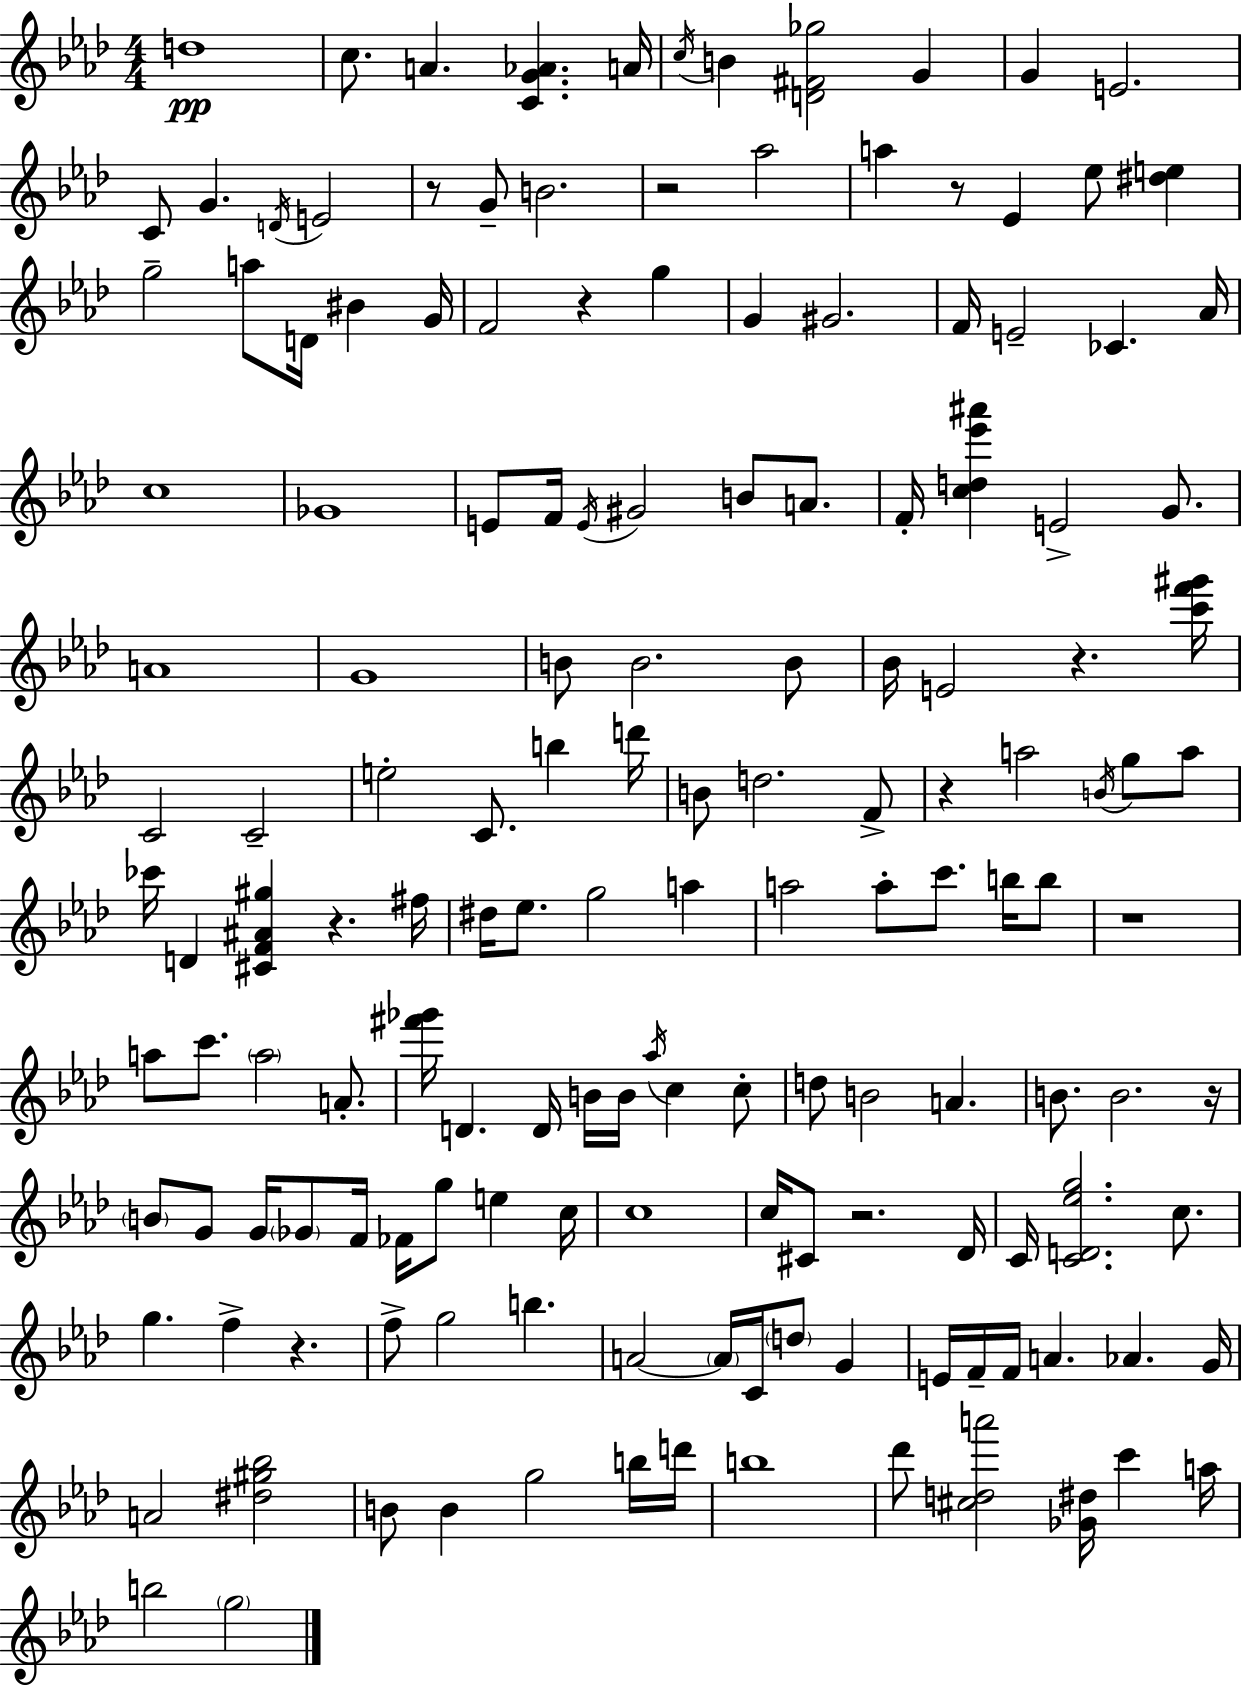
D5/w C5/e. A4/q. [C4,G4,Ab4]/q. A4/s {C5/s} B4/q [D4,F#4,Gb5]/h G4/q G4/q E4/h. C4/e G4/q. {D4/s} E4/h R/e G4/e B4/h. R/h Ab5/h A5/q R/e Eb4/q Eb5/e [D#5,E5]/q G5/h A5/e D4/s B#4/q G4/s F4/h R/q G5/q G4/q G#4/h. F4/s E4/h Cb4/q. Ab4/s C5/w Gb4/w E4/e F4/s {E4/s} G#4/h B4/e A4/e. F4/s [C5,D5,Eb6,A#6]/q E4/h G4/e. A4/w G4/w B4/e B4/h. B4/e Bb4/s E4/h R/q. [C6,F6,G#6]/s C4/h C4/h E5/h C4/e. B5/q D6/s B4/e D5/h. F4/e R/q A5/h {B4/s} G5/e A5/e Cb6/s D4/q [C#4,F4,A#4,G#5]/q R/q. F#5/s D#5/s Eb5/e. G5/h A5/q A5/h A5/e C6/e. B5/s B5/e R/w A5/e C6/e. A5/h A4/e. [F#6,Gb6]/s D4/q. D4/s B4/s B4/s {Ab5/s} C5/q C5/e D5/e B4/h A4/q. B4/e. B4/h. R/s B4/e G4/e G4/s Gb4/e F4/s Fb4/s G5/e E5/q C5/s C5/w C5/s C#4/e R/h. Db4/s C4/s [C4,D4,Eb5,G5]/h. C5/e. G5/q. F5/q R/q. F5/e G5/h B5/q. A4/h A4/s C4/s D5/e G4/q E4/s F4/s F4/s A4/q. Ab4/q. G4/s A4/h [D#5,G#5,Bb5]/h B4/e B4/q G5/h B5/s D6/s B5/w Db6/e [C#5,D5,A6]/h [Gb4,D#5]/s C6/q A5/s B5/h G5/h